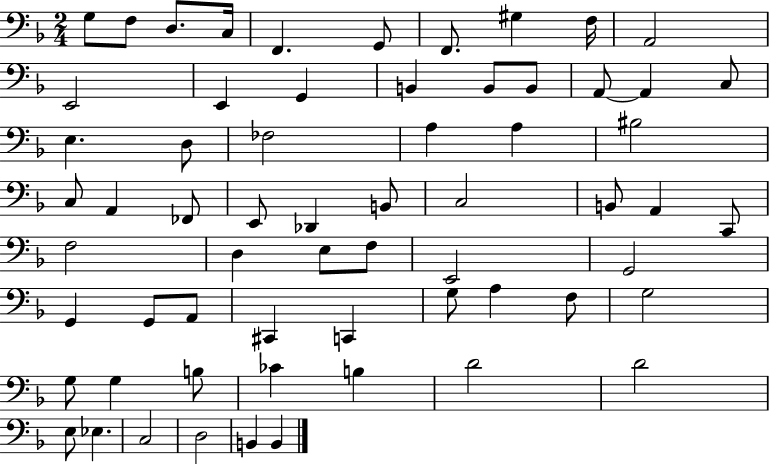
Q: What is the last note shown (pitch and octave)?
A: B2